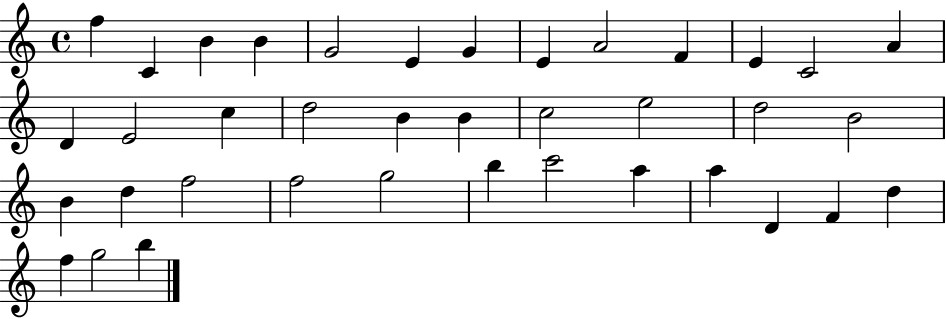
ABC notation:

X:1
T:
M:C
L:1/8
K:C
f2 C2 B2 B2 | G4 E2 G2 | E2 A4 F2 | E2 C4 A2 |
D2 E4 c2 | d4 B2 B2 | c4 e4 | d4 B4 |
B2 d2 f4 | f4 g4 | b2 c'4 a2 | a2 D2 F2 d2 |
f2 g4 b2 |]